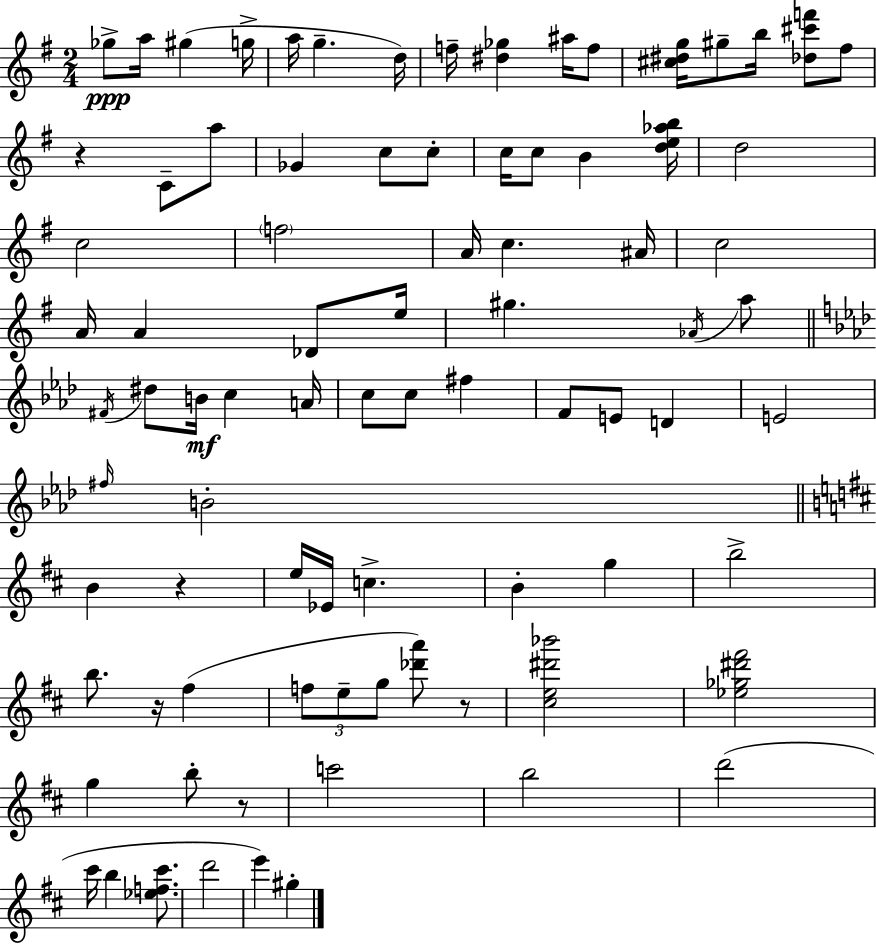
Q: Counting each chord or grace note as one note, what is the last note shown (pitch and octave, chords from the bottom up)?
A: G#5